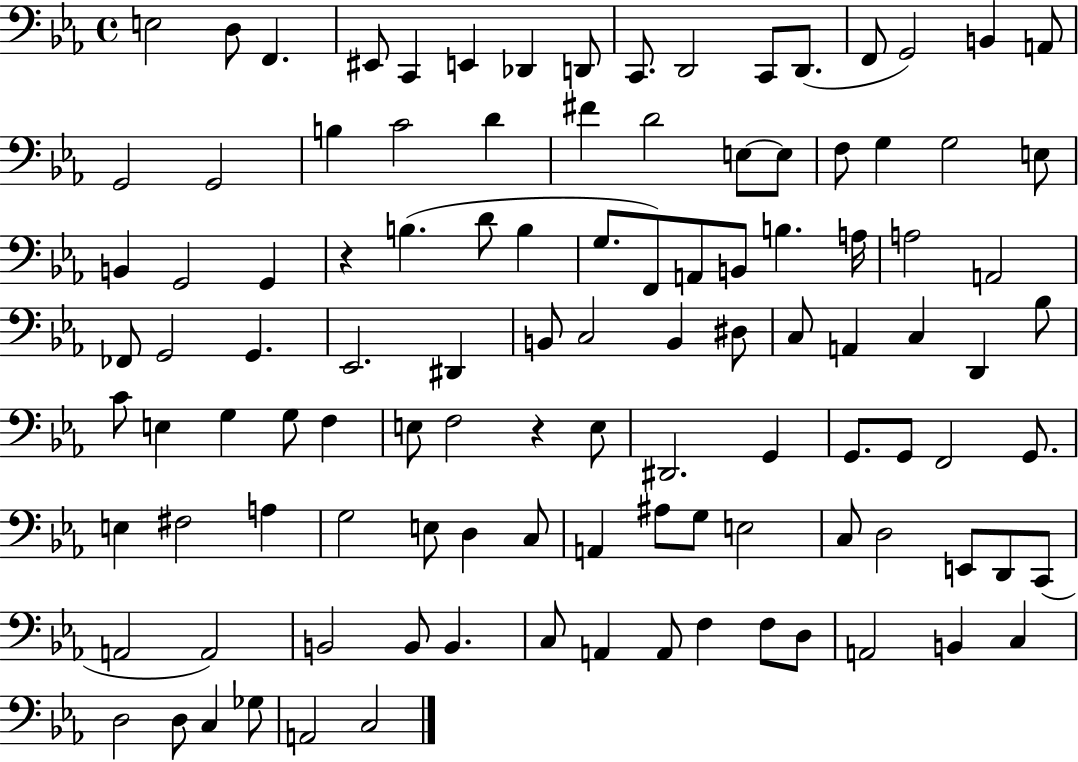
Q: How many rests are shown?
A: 2